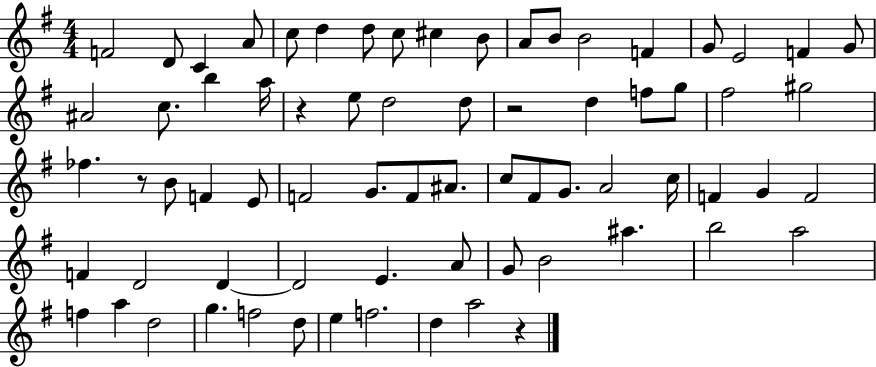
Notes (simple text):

F4/h D4/e C4/q A4/e C5/e D5/q D5/e C5/e C#5/q B4/e A4/e B4/e B4/h F4/q G4/e E4/h F4/q G4/e A#4/h C5/e. B5/q A5/s R/q E5/e D5/h D5/e R/h D5/q F5/e G5/e F#5/h G#5/h Fb5/q. R/e B4/e F4/q E4/e F4/h G4/e. F4/e A#4/e. C5/e F#4/e G4/e. A4/h C5/s F4/q G4/q F4/h F4/q D4/h D4/q D4/h E4/q. A4/e G4/e B4/h A#5/q. B5/h A5/h F5/q A5/q D5/h G5/q. F5/h D5/e E5/q F5/h. D5/q A5/h R/q